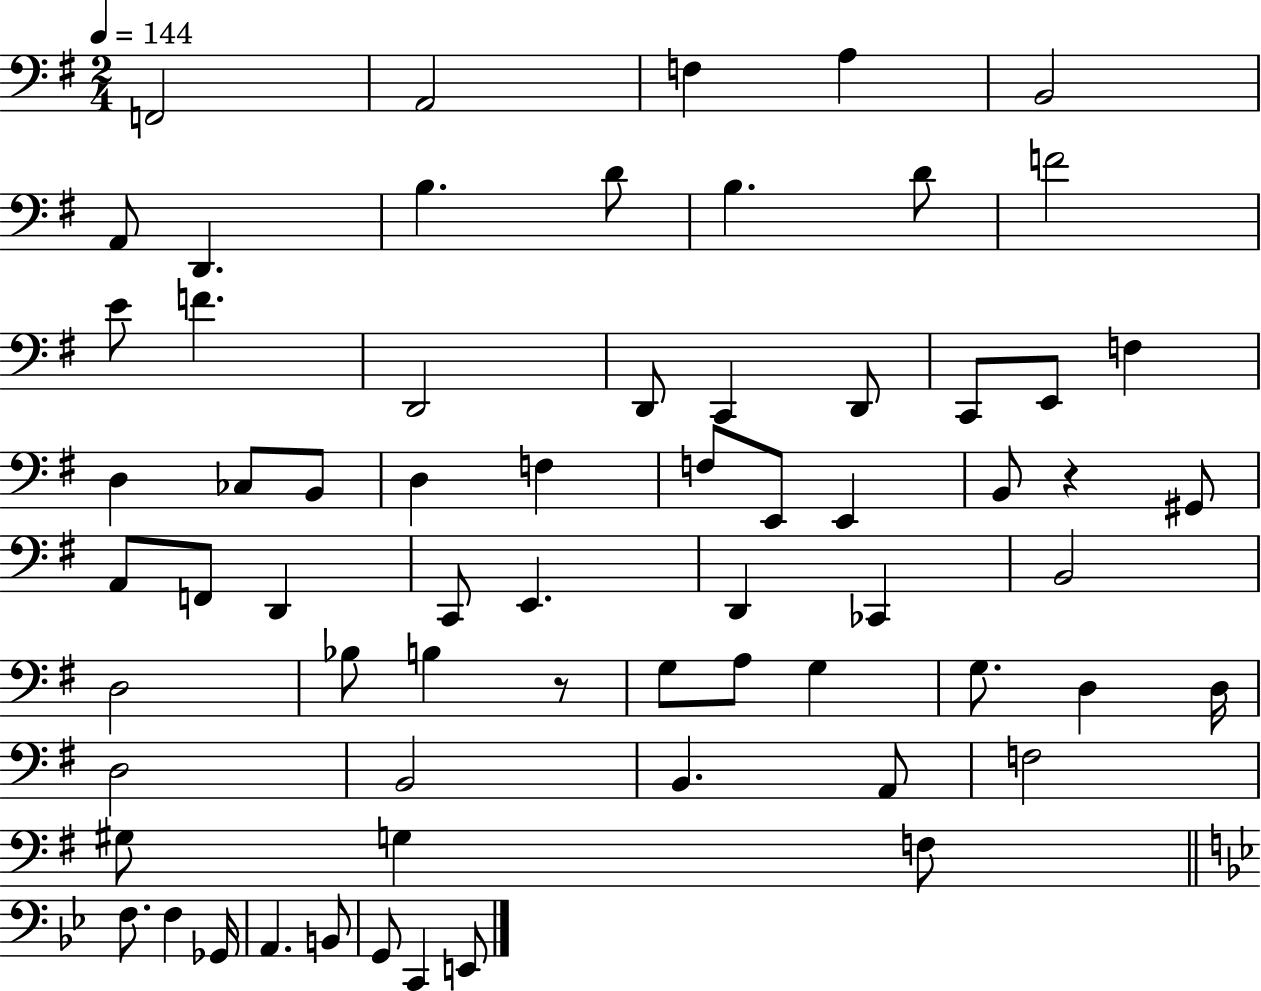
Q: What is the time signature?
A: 2/4